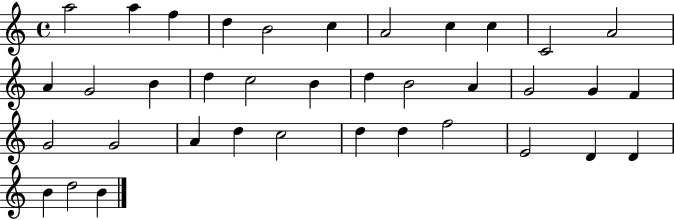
{
  \clef treble
  \time 4/4
  \defaultTimeSignature
  \key c \major
  a''2 a''4 f''4 | d''4 b'2 c''4 | a'2 c''4 c''4 | c'2 a'2 | \break a'4 g'2 b'4 | d''4 c''2 b'4 | d''4 b'2 a'4 | g'2 g'4 f'4 | \break g'2 g'2 | a'4 d''4 c''2 | d''4 d''4 f''2 | e'2 d'4 d'4 | \break b'4 d''2 b'4 | \bar "|."
}